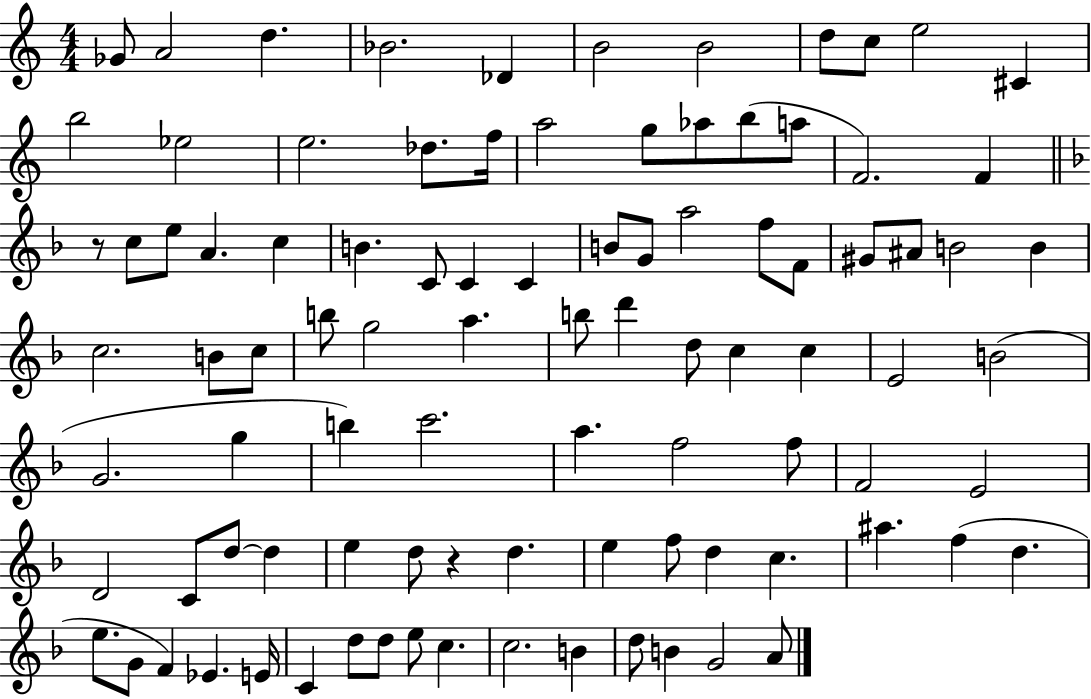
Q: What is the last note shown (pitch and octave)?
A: A4